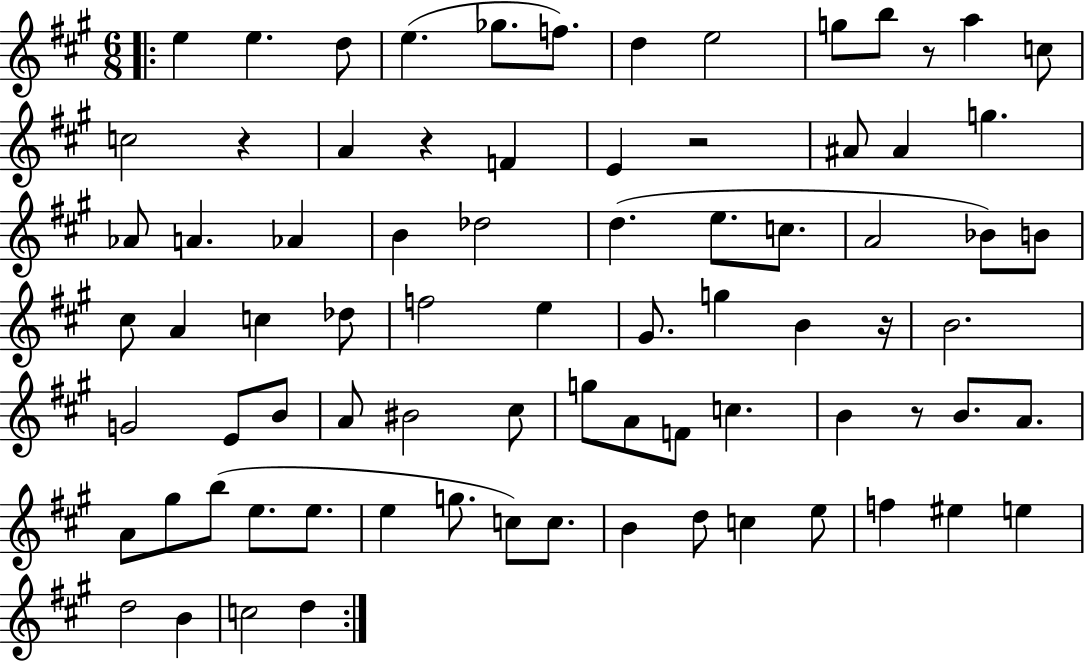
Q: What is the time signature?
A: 6/8